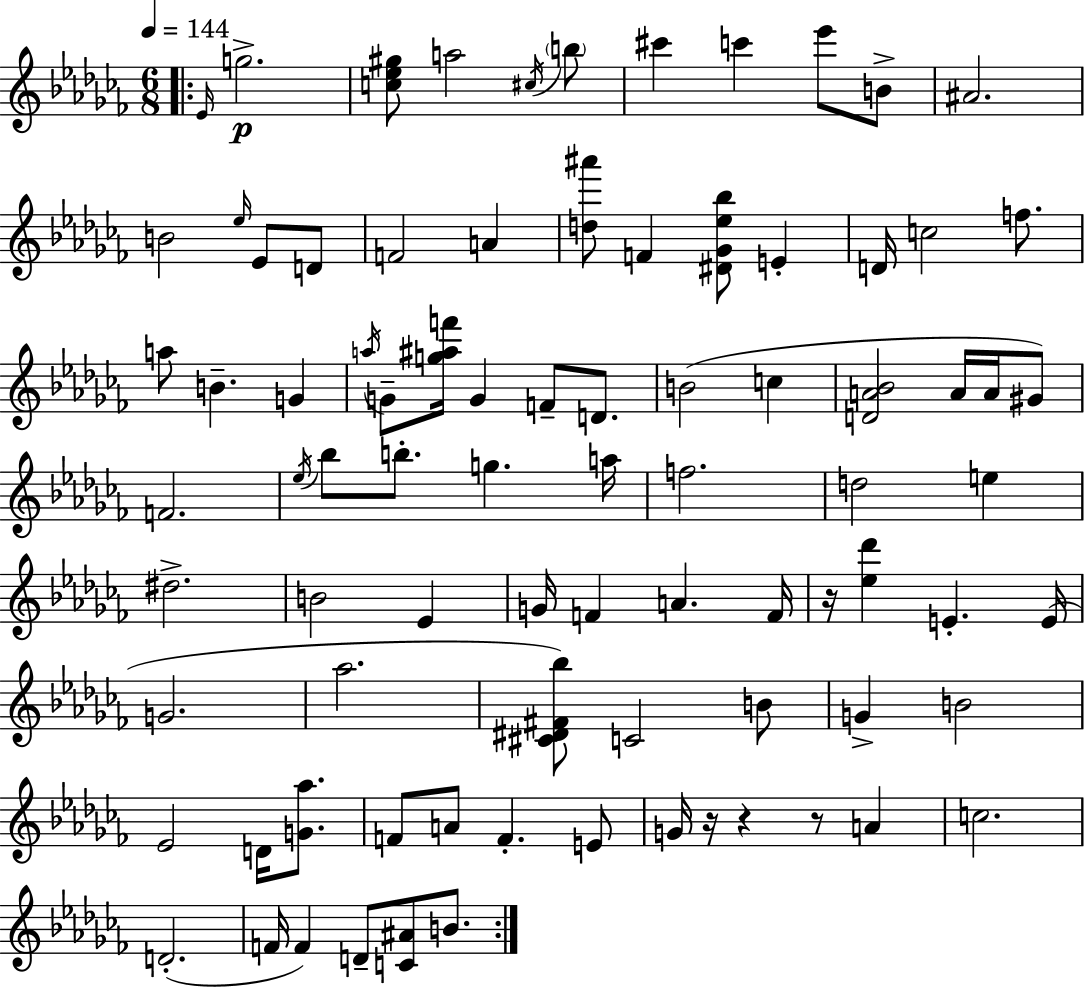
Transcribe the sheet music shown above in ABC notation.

X:1
T:
M:6/8
L:1/8
Q:1/4=144
K:Abm
|: {E/2} !p!!accent!=g6 | [=ce^g] =a4 {/^c/2} =b | ^c'2 =c'2 e' !accent!=B | ^A6 |
=B4 {e/2} E =D | =F4 =A2 | [=d^a'] =F2 [^DGeb] .=E2 | =D/2 =c4 =f3/2 |
=a !tenuto!=B3 =G2 | {/=a/2} !tenuto!=G [=g^a=f']/2 =G2 !tenuto!=F =D3/2 | (=B4 =c2 | [=D=AB]4 =A/2 =A/2 ^G) |
=F6 | {/e/2} b .=b3/2 =g3 =a/2 | =f6 | =d4 =e2 |
!accent!^d6 | =B4 E2 | =G/2 =F2 =A3 =F/2 | z/2 [ed']2 .=E3 (=E/2 |
=G6 | a6 | [^C^D^Fb]) =C4 =B | !accent!=G2 =B4 |
E4 =D/2 [=Ga]3/2 | =F =A .=F3 =E | =G/2 z/2 z2 z =A2 | =c6 |
(.=D6 | =F/2 =F2) !tenuto!=D [=C^A] =B3/2 :|